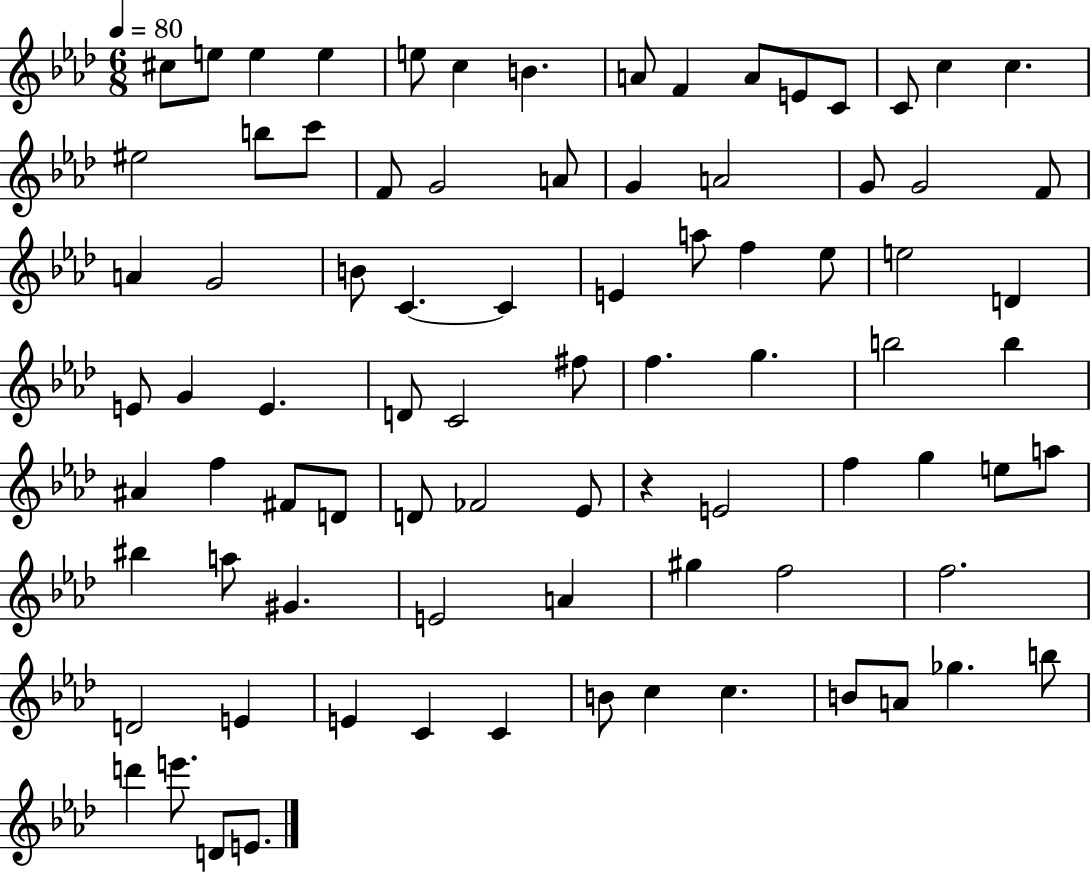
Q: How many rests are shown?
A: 1